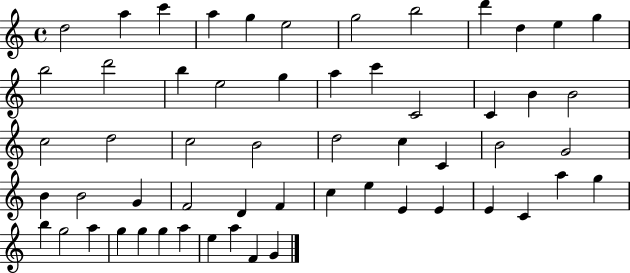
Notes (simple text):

D5/h A5/q C6/q A5/q G5/q E5/h G5/h B5/h D6/q D5/q E5/q G5/q B5/h D6/h B5/q E5/h G5/q A5/q C6/q C4/h C4/q B4/q B4/h C5/h D5/h C5/h B4/h D5/h C5/q C4/q B4/h G4/h B4/q B4/h G4/q F4/h D4/q F4/q C5/q E5/q E4/q E4/q E4/q C4/q A5/q G5/q B5/q G5/h A5/q G5/q G5/q G5/q A5/q E5/q A5/q F4/q G4/q